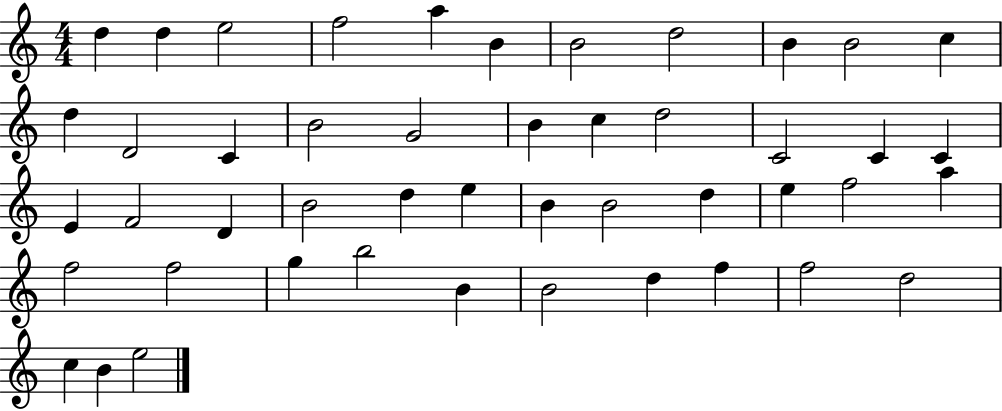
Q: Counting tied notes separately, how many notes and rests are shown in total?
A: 47